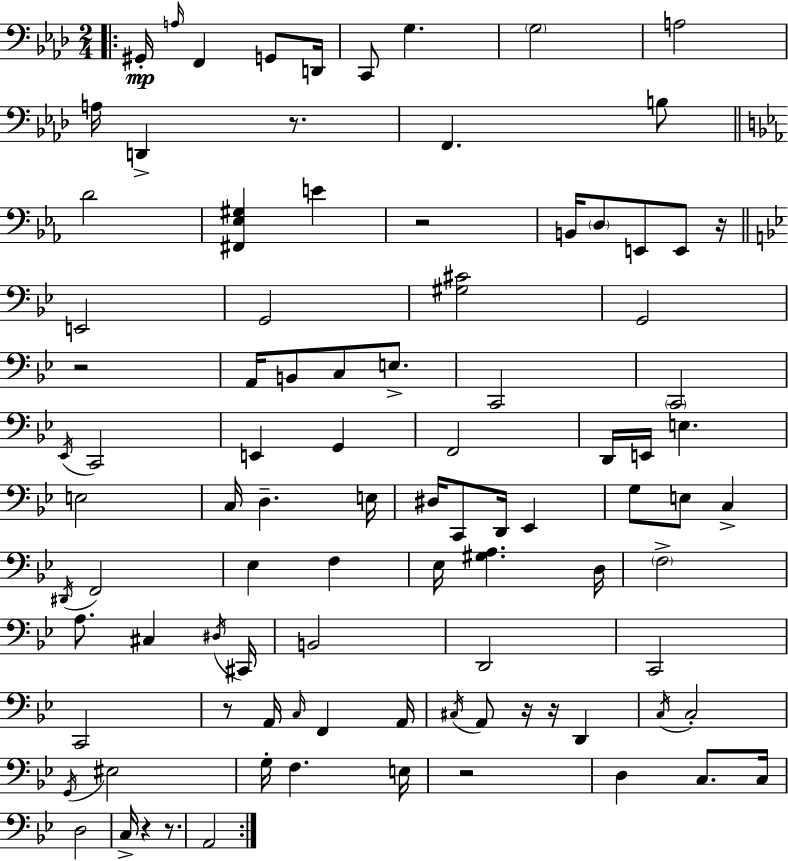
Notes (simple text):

G#2/s {A3/s} F2/q G2/e D2/s C2/e G3/q. G3/h A3/h A3/s D2/q R/e. F2/q. B3/e D4/h [F#2,Eb3,G#3]/q E4/q R/h B2/s D3/e E2/e E2/e R/s E2/h G2/h [G#3,C#4]/h G2/h R/h A2/s B2/e C3/e E3/e. C2/h C2/h {Eb2/s} C2/h E2/q G2/q F2/h D2/s E2/s E3/q. E3/h C3/s D3/q. E3/s D#3/s C2/e D2/s Eb2/q G3/e E3/e C3/q {D#2/s} F2/h Eb3/q F3/q Eb3/s [G#3,A3]/q. D3/s F3/h A3/e. C#3/q {D#3/s} C#2/s B2/h D2/h C2/h C2/h R/e A2/s {C3/s} F2/q A2/s {C#3/s} A2/e R/s R/s D2/q {C3/s} C3/h {G2/s} E#3/h G3/s F3/q. E3/s R/h D3/q C3/e. C3/s D3/h C3/s R/q R/e. A2/h